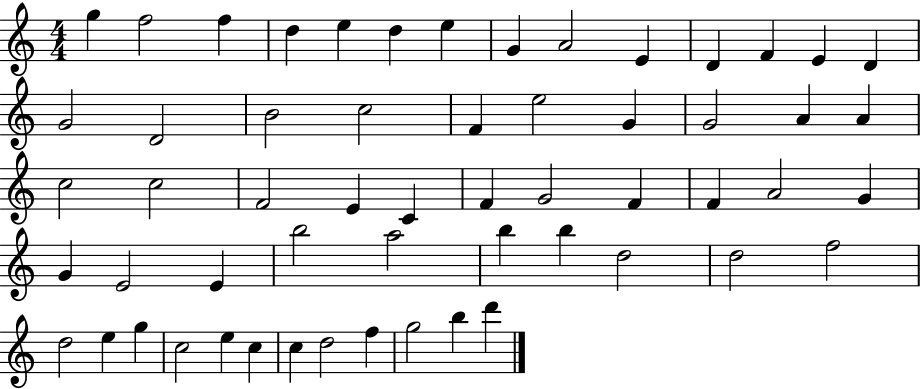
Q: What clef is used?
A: treble